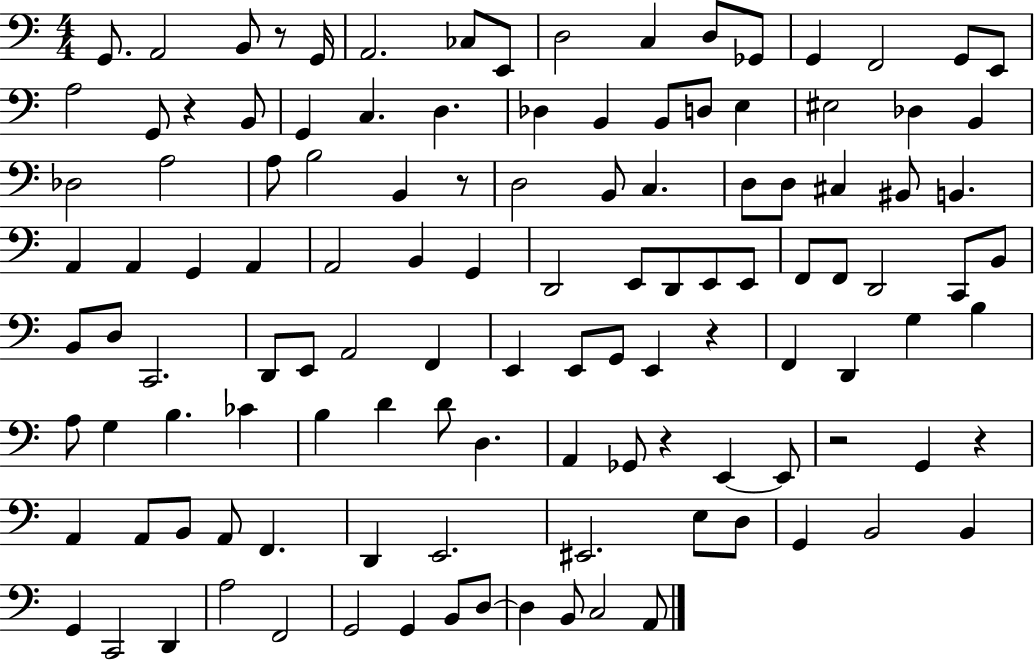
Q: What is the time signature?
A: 4/4